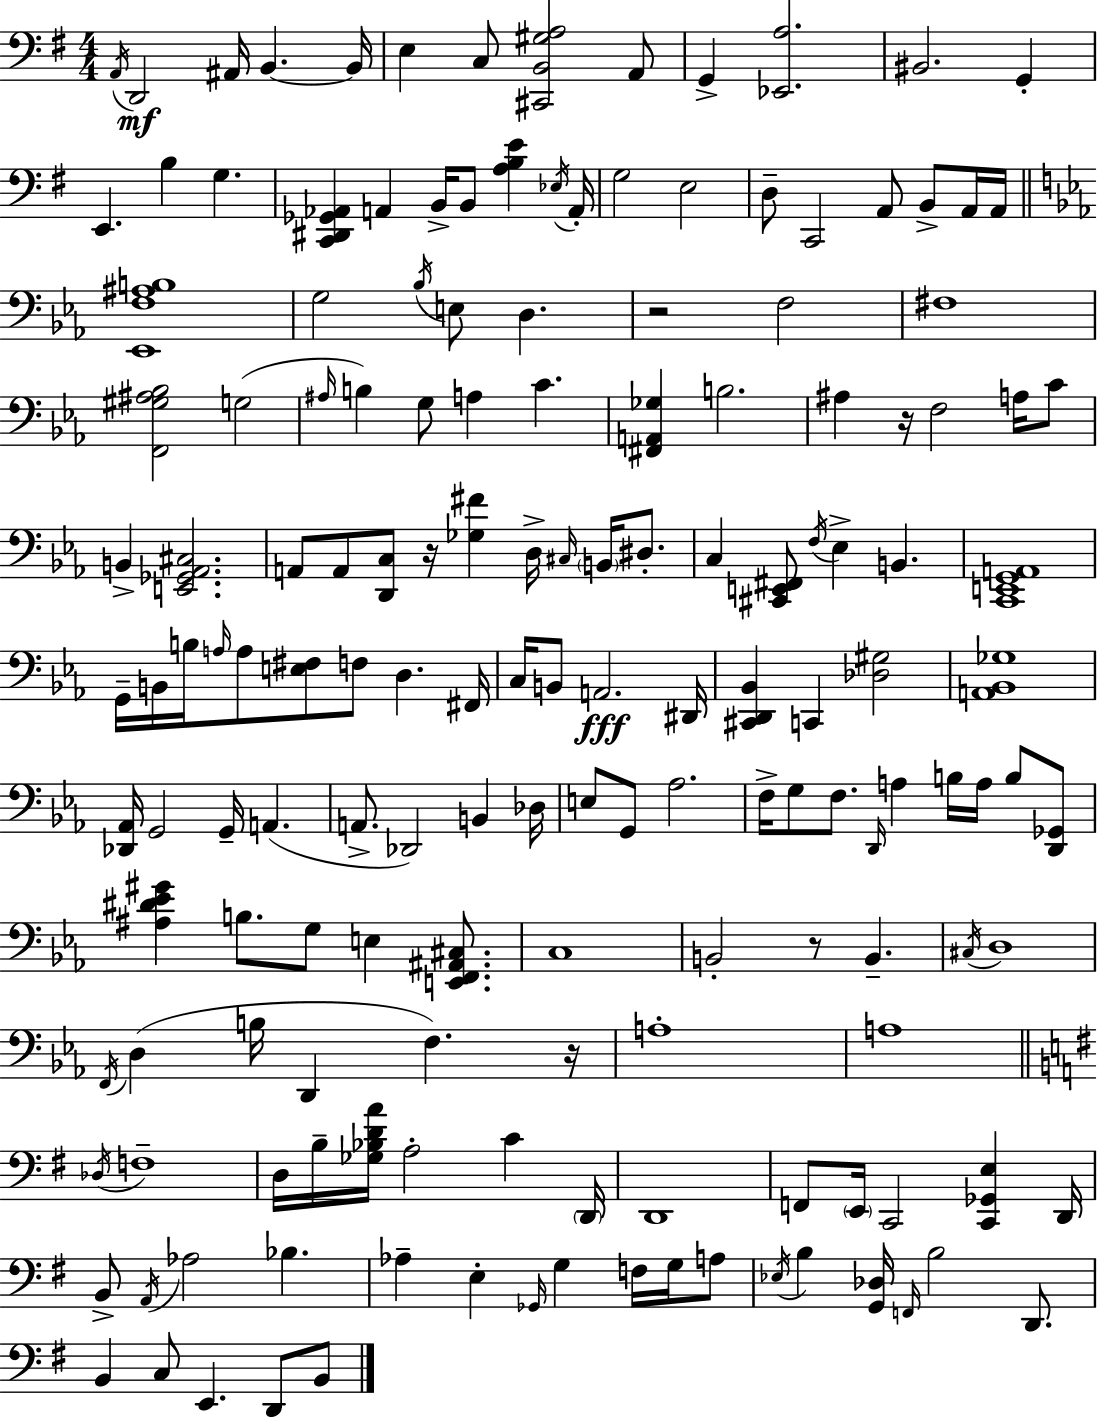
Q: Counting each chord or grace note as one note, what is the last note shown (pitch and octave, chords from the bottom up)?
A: B2